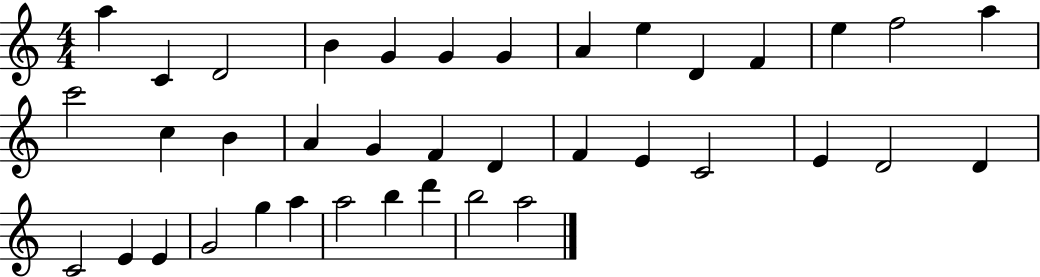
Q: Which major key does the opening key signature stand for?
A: C major